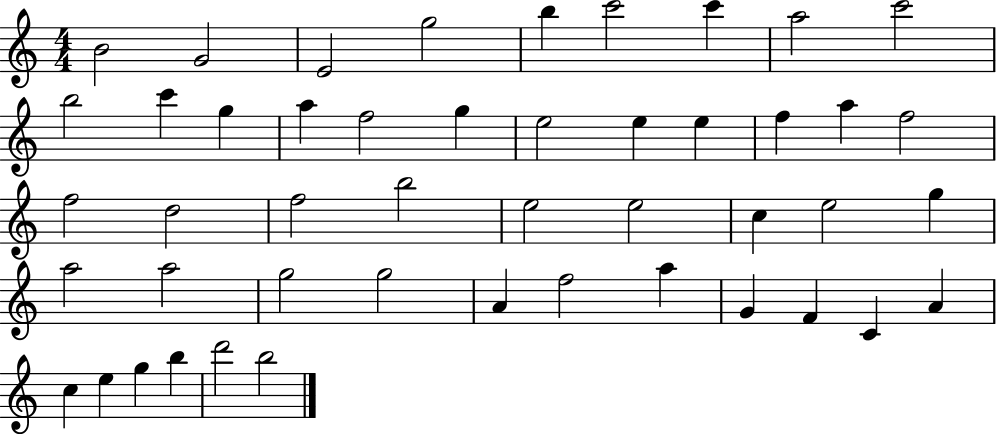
{
  \clef treble
  \numericTimeSignature
  \time 4/4
  \key c \major
  b'2 g'2 | e'2 g''2 | b''4 c'''2 c'''4 | a''2 c'''2 | \break b''2 c'''4 g''4 | a''4 f''2 g''4 | e''2 e''4 e''4 | f''4 a''4 f''2 | \break f''2 d''2 | f''2 b''2 | e''2 e''2 | c''4 e''2 g''4 | \break a''2 a''2 | g''2 g''2 | a'4 f''2 a''4 | g'4 f'4 c'4 a'4 | \break c''4 e''4 g''4 b''4 | d'''2 b''2 | \bar "|."
}